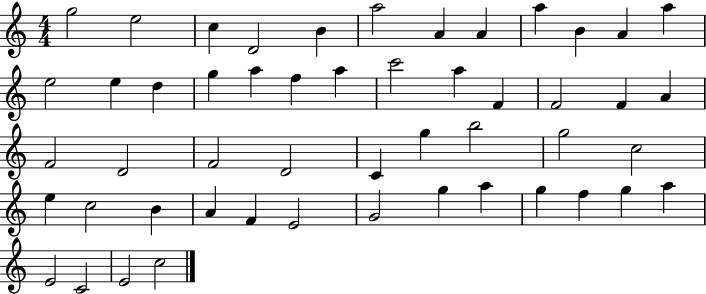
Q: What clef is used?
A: treble